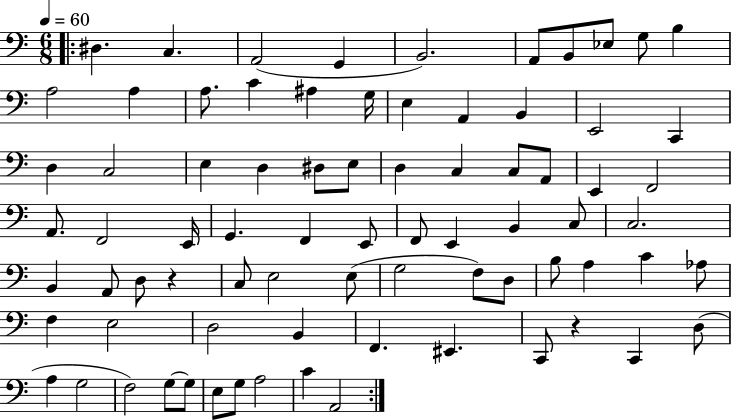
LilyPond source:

{
  \clef bass
  \numericTimeSignature
  \time 6/8
  \key c \major
  \tempo 4 = 60
  \repeat volta 2 { \bar ".|:" dis4. c4. | a,2( g,4 | b,2.) | a,8 b,8 ees8 g8 b4 | \break a2 a4 | a8. c'4 ais4 g16 | e4 a,4 b,4 | e,2 c,4 | \break d4 c2 | e4 d4 dis8 e8 | d4 c4 c8 a,8 | e,4 f,2 | \break a,8. f,2 e,16 | g,4. f,4 e,8 | f,8 e,4 b,4 c8 | c2. | \break b,4 a,8 d8 r4 | c8 e2 e8( | g2 f8) d8 | b8 a4 c'4 aes8 | \break f4 e2 | d2 b,4 | f,4. eis,4. | c,8 r4 c,4 d8( | \break a4 g2 | f2) g8~ g8 | e8 g8 a2 | c'4 a,2 | \break }
}